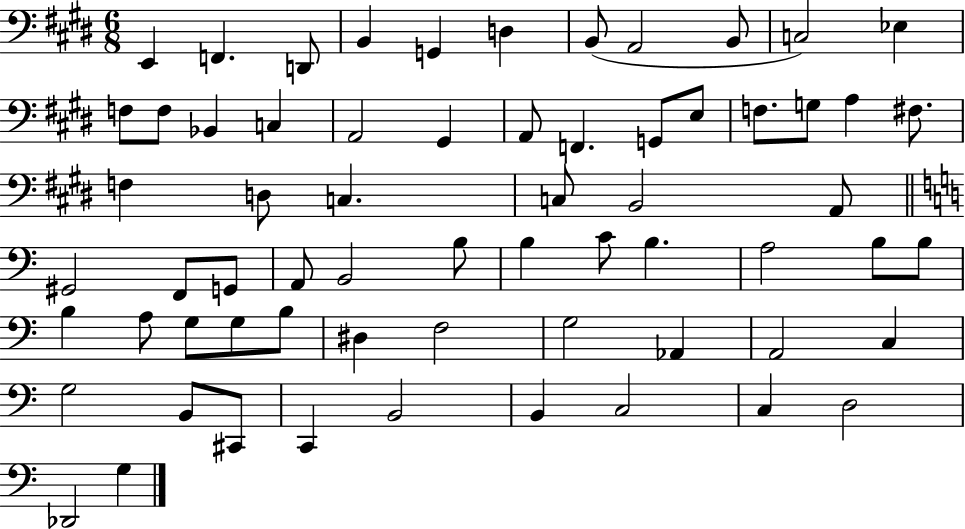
{
  \clef bass
  \numericTimeSignature
  \time 6/8
  \key e \major
  e,4 f,4. d,8 | b,4 g,4 d4 | b,8( a,2 b,8 | c2) ees4 | \break f8 f8 bes,4 c4 | a,2 gis,4 | a,8 f,4. g,8 e8 | f8. g8 a4 fis8. | \break f4 d8 c4. | c8 b,2 a,8 | \bar "||" \break \key c \major gis,2 f,8 g,8 | a,8 b,2 b8 | b4 c'8 b4. | a2 b8 b8 | \break b4 a8 g8 g8 b8 | dis4 f2 | g2 aes,4 | a,2 c4 | \break g2 b,8 cis,8 | c,4 b,2 | b,4 c2 | c4 d2 | \break des,2 g4 | \bar "|."
}